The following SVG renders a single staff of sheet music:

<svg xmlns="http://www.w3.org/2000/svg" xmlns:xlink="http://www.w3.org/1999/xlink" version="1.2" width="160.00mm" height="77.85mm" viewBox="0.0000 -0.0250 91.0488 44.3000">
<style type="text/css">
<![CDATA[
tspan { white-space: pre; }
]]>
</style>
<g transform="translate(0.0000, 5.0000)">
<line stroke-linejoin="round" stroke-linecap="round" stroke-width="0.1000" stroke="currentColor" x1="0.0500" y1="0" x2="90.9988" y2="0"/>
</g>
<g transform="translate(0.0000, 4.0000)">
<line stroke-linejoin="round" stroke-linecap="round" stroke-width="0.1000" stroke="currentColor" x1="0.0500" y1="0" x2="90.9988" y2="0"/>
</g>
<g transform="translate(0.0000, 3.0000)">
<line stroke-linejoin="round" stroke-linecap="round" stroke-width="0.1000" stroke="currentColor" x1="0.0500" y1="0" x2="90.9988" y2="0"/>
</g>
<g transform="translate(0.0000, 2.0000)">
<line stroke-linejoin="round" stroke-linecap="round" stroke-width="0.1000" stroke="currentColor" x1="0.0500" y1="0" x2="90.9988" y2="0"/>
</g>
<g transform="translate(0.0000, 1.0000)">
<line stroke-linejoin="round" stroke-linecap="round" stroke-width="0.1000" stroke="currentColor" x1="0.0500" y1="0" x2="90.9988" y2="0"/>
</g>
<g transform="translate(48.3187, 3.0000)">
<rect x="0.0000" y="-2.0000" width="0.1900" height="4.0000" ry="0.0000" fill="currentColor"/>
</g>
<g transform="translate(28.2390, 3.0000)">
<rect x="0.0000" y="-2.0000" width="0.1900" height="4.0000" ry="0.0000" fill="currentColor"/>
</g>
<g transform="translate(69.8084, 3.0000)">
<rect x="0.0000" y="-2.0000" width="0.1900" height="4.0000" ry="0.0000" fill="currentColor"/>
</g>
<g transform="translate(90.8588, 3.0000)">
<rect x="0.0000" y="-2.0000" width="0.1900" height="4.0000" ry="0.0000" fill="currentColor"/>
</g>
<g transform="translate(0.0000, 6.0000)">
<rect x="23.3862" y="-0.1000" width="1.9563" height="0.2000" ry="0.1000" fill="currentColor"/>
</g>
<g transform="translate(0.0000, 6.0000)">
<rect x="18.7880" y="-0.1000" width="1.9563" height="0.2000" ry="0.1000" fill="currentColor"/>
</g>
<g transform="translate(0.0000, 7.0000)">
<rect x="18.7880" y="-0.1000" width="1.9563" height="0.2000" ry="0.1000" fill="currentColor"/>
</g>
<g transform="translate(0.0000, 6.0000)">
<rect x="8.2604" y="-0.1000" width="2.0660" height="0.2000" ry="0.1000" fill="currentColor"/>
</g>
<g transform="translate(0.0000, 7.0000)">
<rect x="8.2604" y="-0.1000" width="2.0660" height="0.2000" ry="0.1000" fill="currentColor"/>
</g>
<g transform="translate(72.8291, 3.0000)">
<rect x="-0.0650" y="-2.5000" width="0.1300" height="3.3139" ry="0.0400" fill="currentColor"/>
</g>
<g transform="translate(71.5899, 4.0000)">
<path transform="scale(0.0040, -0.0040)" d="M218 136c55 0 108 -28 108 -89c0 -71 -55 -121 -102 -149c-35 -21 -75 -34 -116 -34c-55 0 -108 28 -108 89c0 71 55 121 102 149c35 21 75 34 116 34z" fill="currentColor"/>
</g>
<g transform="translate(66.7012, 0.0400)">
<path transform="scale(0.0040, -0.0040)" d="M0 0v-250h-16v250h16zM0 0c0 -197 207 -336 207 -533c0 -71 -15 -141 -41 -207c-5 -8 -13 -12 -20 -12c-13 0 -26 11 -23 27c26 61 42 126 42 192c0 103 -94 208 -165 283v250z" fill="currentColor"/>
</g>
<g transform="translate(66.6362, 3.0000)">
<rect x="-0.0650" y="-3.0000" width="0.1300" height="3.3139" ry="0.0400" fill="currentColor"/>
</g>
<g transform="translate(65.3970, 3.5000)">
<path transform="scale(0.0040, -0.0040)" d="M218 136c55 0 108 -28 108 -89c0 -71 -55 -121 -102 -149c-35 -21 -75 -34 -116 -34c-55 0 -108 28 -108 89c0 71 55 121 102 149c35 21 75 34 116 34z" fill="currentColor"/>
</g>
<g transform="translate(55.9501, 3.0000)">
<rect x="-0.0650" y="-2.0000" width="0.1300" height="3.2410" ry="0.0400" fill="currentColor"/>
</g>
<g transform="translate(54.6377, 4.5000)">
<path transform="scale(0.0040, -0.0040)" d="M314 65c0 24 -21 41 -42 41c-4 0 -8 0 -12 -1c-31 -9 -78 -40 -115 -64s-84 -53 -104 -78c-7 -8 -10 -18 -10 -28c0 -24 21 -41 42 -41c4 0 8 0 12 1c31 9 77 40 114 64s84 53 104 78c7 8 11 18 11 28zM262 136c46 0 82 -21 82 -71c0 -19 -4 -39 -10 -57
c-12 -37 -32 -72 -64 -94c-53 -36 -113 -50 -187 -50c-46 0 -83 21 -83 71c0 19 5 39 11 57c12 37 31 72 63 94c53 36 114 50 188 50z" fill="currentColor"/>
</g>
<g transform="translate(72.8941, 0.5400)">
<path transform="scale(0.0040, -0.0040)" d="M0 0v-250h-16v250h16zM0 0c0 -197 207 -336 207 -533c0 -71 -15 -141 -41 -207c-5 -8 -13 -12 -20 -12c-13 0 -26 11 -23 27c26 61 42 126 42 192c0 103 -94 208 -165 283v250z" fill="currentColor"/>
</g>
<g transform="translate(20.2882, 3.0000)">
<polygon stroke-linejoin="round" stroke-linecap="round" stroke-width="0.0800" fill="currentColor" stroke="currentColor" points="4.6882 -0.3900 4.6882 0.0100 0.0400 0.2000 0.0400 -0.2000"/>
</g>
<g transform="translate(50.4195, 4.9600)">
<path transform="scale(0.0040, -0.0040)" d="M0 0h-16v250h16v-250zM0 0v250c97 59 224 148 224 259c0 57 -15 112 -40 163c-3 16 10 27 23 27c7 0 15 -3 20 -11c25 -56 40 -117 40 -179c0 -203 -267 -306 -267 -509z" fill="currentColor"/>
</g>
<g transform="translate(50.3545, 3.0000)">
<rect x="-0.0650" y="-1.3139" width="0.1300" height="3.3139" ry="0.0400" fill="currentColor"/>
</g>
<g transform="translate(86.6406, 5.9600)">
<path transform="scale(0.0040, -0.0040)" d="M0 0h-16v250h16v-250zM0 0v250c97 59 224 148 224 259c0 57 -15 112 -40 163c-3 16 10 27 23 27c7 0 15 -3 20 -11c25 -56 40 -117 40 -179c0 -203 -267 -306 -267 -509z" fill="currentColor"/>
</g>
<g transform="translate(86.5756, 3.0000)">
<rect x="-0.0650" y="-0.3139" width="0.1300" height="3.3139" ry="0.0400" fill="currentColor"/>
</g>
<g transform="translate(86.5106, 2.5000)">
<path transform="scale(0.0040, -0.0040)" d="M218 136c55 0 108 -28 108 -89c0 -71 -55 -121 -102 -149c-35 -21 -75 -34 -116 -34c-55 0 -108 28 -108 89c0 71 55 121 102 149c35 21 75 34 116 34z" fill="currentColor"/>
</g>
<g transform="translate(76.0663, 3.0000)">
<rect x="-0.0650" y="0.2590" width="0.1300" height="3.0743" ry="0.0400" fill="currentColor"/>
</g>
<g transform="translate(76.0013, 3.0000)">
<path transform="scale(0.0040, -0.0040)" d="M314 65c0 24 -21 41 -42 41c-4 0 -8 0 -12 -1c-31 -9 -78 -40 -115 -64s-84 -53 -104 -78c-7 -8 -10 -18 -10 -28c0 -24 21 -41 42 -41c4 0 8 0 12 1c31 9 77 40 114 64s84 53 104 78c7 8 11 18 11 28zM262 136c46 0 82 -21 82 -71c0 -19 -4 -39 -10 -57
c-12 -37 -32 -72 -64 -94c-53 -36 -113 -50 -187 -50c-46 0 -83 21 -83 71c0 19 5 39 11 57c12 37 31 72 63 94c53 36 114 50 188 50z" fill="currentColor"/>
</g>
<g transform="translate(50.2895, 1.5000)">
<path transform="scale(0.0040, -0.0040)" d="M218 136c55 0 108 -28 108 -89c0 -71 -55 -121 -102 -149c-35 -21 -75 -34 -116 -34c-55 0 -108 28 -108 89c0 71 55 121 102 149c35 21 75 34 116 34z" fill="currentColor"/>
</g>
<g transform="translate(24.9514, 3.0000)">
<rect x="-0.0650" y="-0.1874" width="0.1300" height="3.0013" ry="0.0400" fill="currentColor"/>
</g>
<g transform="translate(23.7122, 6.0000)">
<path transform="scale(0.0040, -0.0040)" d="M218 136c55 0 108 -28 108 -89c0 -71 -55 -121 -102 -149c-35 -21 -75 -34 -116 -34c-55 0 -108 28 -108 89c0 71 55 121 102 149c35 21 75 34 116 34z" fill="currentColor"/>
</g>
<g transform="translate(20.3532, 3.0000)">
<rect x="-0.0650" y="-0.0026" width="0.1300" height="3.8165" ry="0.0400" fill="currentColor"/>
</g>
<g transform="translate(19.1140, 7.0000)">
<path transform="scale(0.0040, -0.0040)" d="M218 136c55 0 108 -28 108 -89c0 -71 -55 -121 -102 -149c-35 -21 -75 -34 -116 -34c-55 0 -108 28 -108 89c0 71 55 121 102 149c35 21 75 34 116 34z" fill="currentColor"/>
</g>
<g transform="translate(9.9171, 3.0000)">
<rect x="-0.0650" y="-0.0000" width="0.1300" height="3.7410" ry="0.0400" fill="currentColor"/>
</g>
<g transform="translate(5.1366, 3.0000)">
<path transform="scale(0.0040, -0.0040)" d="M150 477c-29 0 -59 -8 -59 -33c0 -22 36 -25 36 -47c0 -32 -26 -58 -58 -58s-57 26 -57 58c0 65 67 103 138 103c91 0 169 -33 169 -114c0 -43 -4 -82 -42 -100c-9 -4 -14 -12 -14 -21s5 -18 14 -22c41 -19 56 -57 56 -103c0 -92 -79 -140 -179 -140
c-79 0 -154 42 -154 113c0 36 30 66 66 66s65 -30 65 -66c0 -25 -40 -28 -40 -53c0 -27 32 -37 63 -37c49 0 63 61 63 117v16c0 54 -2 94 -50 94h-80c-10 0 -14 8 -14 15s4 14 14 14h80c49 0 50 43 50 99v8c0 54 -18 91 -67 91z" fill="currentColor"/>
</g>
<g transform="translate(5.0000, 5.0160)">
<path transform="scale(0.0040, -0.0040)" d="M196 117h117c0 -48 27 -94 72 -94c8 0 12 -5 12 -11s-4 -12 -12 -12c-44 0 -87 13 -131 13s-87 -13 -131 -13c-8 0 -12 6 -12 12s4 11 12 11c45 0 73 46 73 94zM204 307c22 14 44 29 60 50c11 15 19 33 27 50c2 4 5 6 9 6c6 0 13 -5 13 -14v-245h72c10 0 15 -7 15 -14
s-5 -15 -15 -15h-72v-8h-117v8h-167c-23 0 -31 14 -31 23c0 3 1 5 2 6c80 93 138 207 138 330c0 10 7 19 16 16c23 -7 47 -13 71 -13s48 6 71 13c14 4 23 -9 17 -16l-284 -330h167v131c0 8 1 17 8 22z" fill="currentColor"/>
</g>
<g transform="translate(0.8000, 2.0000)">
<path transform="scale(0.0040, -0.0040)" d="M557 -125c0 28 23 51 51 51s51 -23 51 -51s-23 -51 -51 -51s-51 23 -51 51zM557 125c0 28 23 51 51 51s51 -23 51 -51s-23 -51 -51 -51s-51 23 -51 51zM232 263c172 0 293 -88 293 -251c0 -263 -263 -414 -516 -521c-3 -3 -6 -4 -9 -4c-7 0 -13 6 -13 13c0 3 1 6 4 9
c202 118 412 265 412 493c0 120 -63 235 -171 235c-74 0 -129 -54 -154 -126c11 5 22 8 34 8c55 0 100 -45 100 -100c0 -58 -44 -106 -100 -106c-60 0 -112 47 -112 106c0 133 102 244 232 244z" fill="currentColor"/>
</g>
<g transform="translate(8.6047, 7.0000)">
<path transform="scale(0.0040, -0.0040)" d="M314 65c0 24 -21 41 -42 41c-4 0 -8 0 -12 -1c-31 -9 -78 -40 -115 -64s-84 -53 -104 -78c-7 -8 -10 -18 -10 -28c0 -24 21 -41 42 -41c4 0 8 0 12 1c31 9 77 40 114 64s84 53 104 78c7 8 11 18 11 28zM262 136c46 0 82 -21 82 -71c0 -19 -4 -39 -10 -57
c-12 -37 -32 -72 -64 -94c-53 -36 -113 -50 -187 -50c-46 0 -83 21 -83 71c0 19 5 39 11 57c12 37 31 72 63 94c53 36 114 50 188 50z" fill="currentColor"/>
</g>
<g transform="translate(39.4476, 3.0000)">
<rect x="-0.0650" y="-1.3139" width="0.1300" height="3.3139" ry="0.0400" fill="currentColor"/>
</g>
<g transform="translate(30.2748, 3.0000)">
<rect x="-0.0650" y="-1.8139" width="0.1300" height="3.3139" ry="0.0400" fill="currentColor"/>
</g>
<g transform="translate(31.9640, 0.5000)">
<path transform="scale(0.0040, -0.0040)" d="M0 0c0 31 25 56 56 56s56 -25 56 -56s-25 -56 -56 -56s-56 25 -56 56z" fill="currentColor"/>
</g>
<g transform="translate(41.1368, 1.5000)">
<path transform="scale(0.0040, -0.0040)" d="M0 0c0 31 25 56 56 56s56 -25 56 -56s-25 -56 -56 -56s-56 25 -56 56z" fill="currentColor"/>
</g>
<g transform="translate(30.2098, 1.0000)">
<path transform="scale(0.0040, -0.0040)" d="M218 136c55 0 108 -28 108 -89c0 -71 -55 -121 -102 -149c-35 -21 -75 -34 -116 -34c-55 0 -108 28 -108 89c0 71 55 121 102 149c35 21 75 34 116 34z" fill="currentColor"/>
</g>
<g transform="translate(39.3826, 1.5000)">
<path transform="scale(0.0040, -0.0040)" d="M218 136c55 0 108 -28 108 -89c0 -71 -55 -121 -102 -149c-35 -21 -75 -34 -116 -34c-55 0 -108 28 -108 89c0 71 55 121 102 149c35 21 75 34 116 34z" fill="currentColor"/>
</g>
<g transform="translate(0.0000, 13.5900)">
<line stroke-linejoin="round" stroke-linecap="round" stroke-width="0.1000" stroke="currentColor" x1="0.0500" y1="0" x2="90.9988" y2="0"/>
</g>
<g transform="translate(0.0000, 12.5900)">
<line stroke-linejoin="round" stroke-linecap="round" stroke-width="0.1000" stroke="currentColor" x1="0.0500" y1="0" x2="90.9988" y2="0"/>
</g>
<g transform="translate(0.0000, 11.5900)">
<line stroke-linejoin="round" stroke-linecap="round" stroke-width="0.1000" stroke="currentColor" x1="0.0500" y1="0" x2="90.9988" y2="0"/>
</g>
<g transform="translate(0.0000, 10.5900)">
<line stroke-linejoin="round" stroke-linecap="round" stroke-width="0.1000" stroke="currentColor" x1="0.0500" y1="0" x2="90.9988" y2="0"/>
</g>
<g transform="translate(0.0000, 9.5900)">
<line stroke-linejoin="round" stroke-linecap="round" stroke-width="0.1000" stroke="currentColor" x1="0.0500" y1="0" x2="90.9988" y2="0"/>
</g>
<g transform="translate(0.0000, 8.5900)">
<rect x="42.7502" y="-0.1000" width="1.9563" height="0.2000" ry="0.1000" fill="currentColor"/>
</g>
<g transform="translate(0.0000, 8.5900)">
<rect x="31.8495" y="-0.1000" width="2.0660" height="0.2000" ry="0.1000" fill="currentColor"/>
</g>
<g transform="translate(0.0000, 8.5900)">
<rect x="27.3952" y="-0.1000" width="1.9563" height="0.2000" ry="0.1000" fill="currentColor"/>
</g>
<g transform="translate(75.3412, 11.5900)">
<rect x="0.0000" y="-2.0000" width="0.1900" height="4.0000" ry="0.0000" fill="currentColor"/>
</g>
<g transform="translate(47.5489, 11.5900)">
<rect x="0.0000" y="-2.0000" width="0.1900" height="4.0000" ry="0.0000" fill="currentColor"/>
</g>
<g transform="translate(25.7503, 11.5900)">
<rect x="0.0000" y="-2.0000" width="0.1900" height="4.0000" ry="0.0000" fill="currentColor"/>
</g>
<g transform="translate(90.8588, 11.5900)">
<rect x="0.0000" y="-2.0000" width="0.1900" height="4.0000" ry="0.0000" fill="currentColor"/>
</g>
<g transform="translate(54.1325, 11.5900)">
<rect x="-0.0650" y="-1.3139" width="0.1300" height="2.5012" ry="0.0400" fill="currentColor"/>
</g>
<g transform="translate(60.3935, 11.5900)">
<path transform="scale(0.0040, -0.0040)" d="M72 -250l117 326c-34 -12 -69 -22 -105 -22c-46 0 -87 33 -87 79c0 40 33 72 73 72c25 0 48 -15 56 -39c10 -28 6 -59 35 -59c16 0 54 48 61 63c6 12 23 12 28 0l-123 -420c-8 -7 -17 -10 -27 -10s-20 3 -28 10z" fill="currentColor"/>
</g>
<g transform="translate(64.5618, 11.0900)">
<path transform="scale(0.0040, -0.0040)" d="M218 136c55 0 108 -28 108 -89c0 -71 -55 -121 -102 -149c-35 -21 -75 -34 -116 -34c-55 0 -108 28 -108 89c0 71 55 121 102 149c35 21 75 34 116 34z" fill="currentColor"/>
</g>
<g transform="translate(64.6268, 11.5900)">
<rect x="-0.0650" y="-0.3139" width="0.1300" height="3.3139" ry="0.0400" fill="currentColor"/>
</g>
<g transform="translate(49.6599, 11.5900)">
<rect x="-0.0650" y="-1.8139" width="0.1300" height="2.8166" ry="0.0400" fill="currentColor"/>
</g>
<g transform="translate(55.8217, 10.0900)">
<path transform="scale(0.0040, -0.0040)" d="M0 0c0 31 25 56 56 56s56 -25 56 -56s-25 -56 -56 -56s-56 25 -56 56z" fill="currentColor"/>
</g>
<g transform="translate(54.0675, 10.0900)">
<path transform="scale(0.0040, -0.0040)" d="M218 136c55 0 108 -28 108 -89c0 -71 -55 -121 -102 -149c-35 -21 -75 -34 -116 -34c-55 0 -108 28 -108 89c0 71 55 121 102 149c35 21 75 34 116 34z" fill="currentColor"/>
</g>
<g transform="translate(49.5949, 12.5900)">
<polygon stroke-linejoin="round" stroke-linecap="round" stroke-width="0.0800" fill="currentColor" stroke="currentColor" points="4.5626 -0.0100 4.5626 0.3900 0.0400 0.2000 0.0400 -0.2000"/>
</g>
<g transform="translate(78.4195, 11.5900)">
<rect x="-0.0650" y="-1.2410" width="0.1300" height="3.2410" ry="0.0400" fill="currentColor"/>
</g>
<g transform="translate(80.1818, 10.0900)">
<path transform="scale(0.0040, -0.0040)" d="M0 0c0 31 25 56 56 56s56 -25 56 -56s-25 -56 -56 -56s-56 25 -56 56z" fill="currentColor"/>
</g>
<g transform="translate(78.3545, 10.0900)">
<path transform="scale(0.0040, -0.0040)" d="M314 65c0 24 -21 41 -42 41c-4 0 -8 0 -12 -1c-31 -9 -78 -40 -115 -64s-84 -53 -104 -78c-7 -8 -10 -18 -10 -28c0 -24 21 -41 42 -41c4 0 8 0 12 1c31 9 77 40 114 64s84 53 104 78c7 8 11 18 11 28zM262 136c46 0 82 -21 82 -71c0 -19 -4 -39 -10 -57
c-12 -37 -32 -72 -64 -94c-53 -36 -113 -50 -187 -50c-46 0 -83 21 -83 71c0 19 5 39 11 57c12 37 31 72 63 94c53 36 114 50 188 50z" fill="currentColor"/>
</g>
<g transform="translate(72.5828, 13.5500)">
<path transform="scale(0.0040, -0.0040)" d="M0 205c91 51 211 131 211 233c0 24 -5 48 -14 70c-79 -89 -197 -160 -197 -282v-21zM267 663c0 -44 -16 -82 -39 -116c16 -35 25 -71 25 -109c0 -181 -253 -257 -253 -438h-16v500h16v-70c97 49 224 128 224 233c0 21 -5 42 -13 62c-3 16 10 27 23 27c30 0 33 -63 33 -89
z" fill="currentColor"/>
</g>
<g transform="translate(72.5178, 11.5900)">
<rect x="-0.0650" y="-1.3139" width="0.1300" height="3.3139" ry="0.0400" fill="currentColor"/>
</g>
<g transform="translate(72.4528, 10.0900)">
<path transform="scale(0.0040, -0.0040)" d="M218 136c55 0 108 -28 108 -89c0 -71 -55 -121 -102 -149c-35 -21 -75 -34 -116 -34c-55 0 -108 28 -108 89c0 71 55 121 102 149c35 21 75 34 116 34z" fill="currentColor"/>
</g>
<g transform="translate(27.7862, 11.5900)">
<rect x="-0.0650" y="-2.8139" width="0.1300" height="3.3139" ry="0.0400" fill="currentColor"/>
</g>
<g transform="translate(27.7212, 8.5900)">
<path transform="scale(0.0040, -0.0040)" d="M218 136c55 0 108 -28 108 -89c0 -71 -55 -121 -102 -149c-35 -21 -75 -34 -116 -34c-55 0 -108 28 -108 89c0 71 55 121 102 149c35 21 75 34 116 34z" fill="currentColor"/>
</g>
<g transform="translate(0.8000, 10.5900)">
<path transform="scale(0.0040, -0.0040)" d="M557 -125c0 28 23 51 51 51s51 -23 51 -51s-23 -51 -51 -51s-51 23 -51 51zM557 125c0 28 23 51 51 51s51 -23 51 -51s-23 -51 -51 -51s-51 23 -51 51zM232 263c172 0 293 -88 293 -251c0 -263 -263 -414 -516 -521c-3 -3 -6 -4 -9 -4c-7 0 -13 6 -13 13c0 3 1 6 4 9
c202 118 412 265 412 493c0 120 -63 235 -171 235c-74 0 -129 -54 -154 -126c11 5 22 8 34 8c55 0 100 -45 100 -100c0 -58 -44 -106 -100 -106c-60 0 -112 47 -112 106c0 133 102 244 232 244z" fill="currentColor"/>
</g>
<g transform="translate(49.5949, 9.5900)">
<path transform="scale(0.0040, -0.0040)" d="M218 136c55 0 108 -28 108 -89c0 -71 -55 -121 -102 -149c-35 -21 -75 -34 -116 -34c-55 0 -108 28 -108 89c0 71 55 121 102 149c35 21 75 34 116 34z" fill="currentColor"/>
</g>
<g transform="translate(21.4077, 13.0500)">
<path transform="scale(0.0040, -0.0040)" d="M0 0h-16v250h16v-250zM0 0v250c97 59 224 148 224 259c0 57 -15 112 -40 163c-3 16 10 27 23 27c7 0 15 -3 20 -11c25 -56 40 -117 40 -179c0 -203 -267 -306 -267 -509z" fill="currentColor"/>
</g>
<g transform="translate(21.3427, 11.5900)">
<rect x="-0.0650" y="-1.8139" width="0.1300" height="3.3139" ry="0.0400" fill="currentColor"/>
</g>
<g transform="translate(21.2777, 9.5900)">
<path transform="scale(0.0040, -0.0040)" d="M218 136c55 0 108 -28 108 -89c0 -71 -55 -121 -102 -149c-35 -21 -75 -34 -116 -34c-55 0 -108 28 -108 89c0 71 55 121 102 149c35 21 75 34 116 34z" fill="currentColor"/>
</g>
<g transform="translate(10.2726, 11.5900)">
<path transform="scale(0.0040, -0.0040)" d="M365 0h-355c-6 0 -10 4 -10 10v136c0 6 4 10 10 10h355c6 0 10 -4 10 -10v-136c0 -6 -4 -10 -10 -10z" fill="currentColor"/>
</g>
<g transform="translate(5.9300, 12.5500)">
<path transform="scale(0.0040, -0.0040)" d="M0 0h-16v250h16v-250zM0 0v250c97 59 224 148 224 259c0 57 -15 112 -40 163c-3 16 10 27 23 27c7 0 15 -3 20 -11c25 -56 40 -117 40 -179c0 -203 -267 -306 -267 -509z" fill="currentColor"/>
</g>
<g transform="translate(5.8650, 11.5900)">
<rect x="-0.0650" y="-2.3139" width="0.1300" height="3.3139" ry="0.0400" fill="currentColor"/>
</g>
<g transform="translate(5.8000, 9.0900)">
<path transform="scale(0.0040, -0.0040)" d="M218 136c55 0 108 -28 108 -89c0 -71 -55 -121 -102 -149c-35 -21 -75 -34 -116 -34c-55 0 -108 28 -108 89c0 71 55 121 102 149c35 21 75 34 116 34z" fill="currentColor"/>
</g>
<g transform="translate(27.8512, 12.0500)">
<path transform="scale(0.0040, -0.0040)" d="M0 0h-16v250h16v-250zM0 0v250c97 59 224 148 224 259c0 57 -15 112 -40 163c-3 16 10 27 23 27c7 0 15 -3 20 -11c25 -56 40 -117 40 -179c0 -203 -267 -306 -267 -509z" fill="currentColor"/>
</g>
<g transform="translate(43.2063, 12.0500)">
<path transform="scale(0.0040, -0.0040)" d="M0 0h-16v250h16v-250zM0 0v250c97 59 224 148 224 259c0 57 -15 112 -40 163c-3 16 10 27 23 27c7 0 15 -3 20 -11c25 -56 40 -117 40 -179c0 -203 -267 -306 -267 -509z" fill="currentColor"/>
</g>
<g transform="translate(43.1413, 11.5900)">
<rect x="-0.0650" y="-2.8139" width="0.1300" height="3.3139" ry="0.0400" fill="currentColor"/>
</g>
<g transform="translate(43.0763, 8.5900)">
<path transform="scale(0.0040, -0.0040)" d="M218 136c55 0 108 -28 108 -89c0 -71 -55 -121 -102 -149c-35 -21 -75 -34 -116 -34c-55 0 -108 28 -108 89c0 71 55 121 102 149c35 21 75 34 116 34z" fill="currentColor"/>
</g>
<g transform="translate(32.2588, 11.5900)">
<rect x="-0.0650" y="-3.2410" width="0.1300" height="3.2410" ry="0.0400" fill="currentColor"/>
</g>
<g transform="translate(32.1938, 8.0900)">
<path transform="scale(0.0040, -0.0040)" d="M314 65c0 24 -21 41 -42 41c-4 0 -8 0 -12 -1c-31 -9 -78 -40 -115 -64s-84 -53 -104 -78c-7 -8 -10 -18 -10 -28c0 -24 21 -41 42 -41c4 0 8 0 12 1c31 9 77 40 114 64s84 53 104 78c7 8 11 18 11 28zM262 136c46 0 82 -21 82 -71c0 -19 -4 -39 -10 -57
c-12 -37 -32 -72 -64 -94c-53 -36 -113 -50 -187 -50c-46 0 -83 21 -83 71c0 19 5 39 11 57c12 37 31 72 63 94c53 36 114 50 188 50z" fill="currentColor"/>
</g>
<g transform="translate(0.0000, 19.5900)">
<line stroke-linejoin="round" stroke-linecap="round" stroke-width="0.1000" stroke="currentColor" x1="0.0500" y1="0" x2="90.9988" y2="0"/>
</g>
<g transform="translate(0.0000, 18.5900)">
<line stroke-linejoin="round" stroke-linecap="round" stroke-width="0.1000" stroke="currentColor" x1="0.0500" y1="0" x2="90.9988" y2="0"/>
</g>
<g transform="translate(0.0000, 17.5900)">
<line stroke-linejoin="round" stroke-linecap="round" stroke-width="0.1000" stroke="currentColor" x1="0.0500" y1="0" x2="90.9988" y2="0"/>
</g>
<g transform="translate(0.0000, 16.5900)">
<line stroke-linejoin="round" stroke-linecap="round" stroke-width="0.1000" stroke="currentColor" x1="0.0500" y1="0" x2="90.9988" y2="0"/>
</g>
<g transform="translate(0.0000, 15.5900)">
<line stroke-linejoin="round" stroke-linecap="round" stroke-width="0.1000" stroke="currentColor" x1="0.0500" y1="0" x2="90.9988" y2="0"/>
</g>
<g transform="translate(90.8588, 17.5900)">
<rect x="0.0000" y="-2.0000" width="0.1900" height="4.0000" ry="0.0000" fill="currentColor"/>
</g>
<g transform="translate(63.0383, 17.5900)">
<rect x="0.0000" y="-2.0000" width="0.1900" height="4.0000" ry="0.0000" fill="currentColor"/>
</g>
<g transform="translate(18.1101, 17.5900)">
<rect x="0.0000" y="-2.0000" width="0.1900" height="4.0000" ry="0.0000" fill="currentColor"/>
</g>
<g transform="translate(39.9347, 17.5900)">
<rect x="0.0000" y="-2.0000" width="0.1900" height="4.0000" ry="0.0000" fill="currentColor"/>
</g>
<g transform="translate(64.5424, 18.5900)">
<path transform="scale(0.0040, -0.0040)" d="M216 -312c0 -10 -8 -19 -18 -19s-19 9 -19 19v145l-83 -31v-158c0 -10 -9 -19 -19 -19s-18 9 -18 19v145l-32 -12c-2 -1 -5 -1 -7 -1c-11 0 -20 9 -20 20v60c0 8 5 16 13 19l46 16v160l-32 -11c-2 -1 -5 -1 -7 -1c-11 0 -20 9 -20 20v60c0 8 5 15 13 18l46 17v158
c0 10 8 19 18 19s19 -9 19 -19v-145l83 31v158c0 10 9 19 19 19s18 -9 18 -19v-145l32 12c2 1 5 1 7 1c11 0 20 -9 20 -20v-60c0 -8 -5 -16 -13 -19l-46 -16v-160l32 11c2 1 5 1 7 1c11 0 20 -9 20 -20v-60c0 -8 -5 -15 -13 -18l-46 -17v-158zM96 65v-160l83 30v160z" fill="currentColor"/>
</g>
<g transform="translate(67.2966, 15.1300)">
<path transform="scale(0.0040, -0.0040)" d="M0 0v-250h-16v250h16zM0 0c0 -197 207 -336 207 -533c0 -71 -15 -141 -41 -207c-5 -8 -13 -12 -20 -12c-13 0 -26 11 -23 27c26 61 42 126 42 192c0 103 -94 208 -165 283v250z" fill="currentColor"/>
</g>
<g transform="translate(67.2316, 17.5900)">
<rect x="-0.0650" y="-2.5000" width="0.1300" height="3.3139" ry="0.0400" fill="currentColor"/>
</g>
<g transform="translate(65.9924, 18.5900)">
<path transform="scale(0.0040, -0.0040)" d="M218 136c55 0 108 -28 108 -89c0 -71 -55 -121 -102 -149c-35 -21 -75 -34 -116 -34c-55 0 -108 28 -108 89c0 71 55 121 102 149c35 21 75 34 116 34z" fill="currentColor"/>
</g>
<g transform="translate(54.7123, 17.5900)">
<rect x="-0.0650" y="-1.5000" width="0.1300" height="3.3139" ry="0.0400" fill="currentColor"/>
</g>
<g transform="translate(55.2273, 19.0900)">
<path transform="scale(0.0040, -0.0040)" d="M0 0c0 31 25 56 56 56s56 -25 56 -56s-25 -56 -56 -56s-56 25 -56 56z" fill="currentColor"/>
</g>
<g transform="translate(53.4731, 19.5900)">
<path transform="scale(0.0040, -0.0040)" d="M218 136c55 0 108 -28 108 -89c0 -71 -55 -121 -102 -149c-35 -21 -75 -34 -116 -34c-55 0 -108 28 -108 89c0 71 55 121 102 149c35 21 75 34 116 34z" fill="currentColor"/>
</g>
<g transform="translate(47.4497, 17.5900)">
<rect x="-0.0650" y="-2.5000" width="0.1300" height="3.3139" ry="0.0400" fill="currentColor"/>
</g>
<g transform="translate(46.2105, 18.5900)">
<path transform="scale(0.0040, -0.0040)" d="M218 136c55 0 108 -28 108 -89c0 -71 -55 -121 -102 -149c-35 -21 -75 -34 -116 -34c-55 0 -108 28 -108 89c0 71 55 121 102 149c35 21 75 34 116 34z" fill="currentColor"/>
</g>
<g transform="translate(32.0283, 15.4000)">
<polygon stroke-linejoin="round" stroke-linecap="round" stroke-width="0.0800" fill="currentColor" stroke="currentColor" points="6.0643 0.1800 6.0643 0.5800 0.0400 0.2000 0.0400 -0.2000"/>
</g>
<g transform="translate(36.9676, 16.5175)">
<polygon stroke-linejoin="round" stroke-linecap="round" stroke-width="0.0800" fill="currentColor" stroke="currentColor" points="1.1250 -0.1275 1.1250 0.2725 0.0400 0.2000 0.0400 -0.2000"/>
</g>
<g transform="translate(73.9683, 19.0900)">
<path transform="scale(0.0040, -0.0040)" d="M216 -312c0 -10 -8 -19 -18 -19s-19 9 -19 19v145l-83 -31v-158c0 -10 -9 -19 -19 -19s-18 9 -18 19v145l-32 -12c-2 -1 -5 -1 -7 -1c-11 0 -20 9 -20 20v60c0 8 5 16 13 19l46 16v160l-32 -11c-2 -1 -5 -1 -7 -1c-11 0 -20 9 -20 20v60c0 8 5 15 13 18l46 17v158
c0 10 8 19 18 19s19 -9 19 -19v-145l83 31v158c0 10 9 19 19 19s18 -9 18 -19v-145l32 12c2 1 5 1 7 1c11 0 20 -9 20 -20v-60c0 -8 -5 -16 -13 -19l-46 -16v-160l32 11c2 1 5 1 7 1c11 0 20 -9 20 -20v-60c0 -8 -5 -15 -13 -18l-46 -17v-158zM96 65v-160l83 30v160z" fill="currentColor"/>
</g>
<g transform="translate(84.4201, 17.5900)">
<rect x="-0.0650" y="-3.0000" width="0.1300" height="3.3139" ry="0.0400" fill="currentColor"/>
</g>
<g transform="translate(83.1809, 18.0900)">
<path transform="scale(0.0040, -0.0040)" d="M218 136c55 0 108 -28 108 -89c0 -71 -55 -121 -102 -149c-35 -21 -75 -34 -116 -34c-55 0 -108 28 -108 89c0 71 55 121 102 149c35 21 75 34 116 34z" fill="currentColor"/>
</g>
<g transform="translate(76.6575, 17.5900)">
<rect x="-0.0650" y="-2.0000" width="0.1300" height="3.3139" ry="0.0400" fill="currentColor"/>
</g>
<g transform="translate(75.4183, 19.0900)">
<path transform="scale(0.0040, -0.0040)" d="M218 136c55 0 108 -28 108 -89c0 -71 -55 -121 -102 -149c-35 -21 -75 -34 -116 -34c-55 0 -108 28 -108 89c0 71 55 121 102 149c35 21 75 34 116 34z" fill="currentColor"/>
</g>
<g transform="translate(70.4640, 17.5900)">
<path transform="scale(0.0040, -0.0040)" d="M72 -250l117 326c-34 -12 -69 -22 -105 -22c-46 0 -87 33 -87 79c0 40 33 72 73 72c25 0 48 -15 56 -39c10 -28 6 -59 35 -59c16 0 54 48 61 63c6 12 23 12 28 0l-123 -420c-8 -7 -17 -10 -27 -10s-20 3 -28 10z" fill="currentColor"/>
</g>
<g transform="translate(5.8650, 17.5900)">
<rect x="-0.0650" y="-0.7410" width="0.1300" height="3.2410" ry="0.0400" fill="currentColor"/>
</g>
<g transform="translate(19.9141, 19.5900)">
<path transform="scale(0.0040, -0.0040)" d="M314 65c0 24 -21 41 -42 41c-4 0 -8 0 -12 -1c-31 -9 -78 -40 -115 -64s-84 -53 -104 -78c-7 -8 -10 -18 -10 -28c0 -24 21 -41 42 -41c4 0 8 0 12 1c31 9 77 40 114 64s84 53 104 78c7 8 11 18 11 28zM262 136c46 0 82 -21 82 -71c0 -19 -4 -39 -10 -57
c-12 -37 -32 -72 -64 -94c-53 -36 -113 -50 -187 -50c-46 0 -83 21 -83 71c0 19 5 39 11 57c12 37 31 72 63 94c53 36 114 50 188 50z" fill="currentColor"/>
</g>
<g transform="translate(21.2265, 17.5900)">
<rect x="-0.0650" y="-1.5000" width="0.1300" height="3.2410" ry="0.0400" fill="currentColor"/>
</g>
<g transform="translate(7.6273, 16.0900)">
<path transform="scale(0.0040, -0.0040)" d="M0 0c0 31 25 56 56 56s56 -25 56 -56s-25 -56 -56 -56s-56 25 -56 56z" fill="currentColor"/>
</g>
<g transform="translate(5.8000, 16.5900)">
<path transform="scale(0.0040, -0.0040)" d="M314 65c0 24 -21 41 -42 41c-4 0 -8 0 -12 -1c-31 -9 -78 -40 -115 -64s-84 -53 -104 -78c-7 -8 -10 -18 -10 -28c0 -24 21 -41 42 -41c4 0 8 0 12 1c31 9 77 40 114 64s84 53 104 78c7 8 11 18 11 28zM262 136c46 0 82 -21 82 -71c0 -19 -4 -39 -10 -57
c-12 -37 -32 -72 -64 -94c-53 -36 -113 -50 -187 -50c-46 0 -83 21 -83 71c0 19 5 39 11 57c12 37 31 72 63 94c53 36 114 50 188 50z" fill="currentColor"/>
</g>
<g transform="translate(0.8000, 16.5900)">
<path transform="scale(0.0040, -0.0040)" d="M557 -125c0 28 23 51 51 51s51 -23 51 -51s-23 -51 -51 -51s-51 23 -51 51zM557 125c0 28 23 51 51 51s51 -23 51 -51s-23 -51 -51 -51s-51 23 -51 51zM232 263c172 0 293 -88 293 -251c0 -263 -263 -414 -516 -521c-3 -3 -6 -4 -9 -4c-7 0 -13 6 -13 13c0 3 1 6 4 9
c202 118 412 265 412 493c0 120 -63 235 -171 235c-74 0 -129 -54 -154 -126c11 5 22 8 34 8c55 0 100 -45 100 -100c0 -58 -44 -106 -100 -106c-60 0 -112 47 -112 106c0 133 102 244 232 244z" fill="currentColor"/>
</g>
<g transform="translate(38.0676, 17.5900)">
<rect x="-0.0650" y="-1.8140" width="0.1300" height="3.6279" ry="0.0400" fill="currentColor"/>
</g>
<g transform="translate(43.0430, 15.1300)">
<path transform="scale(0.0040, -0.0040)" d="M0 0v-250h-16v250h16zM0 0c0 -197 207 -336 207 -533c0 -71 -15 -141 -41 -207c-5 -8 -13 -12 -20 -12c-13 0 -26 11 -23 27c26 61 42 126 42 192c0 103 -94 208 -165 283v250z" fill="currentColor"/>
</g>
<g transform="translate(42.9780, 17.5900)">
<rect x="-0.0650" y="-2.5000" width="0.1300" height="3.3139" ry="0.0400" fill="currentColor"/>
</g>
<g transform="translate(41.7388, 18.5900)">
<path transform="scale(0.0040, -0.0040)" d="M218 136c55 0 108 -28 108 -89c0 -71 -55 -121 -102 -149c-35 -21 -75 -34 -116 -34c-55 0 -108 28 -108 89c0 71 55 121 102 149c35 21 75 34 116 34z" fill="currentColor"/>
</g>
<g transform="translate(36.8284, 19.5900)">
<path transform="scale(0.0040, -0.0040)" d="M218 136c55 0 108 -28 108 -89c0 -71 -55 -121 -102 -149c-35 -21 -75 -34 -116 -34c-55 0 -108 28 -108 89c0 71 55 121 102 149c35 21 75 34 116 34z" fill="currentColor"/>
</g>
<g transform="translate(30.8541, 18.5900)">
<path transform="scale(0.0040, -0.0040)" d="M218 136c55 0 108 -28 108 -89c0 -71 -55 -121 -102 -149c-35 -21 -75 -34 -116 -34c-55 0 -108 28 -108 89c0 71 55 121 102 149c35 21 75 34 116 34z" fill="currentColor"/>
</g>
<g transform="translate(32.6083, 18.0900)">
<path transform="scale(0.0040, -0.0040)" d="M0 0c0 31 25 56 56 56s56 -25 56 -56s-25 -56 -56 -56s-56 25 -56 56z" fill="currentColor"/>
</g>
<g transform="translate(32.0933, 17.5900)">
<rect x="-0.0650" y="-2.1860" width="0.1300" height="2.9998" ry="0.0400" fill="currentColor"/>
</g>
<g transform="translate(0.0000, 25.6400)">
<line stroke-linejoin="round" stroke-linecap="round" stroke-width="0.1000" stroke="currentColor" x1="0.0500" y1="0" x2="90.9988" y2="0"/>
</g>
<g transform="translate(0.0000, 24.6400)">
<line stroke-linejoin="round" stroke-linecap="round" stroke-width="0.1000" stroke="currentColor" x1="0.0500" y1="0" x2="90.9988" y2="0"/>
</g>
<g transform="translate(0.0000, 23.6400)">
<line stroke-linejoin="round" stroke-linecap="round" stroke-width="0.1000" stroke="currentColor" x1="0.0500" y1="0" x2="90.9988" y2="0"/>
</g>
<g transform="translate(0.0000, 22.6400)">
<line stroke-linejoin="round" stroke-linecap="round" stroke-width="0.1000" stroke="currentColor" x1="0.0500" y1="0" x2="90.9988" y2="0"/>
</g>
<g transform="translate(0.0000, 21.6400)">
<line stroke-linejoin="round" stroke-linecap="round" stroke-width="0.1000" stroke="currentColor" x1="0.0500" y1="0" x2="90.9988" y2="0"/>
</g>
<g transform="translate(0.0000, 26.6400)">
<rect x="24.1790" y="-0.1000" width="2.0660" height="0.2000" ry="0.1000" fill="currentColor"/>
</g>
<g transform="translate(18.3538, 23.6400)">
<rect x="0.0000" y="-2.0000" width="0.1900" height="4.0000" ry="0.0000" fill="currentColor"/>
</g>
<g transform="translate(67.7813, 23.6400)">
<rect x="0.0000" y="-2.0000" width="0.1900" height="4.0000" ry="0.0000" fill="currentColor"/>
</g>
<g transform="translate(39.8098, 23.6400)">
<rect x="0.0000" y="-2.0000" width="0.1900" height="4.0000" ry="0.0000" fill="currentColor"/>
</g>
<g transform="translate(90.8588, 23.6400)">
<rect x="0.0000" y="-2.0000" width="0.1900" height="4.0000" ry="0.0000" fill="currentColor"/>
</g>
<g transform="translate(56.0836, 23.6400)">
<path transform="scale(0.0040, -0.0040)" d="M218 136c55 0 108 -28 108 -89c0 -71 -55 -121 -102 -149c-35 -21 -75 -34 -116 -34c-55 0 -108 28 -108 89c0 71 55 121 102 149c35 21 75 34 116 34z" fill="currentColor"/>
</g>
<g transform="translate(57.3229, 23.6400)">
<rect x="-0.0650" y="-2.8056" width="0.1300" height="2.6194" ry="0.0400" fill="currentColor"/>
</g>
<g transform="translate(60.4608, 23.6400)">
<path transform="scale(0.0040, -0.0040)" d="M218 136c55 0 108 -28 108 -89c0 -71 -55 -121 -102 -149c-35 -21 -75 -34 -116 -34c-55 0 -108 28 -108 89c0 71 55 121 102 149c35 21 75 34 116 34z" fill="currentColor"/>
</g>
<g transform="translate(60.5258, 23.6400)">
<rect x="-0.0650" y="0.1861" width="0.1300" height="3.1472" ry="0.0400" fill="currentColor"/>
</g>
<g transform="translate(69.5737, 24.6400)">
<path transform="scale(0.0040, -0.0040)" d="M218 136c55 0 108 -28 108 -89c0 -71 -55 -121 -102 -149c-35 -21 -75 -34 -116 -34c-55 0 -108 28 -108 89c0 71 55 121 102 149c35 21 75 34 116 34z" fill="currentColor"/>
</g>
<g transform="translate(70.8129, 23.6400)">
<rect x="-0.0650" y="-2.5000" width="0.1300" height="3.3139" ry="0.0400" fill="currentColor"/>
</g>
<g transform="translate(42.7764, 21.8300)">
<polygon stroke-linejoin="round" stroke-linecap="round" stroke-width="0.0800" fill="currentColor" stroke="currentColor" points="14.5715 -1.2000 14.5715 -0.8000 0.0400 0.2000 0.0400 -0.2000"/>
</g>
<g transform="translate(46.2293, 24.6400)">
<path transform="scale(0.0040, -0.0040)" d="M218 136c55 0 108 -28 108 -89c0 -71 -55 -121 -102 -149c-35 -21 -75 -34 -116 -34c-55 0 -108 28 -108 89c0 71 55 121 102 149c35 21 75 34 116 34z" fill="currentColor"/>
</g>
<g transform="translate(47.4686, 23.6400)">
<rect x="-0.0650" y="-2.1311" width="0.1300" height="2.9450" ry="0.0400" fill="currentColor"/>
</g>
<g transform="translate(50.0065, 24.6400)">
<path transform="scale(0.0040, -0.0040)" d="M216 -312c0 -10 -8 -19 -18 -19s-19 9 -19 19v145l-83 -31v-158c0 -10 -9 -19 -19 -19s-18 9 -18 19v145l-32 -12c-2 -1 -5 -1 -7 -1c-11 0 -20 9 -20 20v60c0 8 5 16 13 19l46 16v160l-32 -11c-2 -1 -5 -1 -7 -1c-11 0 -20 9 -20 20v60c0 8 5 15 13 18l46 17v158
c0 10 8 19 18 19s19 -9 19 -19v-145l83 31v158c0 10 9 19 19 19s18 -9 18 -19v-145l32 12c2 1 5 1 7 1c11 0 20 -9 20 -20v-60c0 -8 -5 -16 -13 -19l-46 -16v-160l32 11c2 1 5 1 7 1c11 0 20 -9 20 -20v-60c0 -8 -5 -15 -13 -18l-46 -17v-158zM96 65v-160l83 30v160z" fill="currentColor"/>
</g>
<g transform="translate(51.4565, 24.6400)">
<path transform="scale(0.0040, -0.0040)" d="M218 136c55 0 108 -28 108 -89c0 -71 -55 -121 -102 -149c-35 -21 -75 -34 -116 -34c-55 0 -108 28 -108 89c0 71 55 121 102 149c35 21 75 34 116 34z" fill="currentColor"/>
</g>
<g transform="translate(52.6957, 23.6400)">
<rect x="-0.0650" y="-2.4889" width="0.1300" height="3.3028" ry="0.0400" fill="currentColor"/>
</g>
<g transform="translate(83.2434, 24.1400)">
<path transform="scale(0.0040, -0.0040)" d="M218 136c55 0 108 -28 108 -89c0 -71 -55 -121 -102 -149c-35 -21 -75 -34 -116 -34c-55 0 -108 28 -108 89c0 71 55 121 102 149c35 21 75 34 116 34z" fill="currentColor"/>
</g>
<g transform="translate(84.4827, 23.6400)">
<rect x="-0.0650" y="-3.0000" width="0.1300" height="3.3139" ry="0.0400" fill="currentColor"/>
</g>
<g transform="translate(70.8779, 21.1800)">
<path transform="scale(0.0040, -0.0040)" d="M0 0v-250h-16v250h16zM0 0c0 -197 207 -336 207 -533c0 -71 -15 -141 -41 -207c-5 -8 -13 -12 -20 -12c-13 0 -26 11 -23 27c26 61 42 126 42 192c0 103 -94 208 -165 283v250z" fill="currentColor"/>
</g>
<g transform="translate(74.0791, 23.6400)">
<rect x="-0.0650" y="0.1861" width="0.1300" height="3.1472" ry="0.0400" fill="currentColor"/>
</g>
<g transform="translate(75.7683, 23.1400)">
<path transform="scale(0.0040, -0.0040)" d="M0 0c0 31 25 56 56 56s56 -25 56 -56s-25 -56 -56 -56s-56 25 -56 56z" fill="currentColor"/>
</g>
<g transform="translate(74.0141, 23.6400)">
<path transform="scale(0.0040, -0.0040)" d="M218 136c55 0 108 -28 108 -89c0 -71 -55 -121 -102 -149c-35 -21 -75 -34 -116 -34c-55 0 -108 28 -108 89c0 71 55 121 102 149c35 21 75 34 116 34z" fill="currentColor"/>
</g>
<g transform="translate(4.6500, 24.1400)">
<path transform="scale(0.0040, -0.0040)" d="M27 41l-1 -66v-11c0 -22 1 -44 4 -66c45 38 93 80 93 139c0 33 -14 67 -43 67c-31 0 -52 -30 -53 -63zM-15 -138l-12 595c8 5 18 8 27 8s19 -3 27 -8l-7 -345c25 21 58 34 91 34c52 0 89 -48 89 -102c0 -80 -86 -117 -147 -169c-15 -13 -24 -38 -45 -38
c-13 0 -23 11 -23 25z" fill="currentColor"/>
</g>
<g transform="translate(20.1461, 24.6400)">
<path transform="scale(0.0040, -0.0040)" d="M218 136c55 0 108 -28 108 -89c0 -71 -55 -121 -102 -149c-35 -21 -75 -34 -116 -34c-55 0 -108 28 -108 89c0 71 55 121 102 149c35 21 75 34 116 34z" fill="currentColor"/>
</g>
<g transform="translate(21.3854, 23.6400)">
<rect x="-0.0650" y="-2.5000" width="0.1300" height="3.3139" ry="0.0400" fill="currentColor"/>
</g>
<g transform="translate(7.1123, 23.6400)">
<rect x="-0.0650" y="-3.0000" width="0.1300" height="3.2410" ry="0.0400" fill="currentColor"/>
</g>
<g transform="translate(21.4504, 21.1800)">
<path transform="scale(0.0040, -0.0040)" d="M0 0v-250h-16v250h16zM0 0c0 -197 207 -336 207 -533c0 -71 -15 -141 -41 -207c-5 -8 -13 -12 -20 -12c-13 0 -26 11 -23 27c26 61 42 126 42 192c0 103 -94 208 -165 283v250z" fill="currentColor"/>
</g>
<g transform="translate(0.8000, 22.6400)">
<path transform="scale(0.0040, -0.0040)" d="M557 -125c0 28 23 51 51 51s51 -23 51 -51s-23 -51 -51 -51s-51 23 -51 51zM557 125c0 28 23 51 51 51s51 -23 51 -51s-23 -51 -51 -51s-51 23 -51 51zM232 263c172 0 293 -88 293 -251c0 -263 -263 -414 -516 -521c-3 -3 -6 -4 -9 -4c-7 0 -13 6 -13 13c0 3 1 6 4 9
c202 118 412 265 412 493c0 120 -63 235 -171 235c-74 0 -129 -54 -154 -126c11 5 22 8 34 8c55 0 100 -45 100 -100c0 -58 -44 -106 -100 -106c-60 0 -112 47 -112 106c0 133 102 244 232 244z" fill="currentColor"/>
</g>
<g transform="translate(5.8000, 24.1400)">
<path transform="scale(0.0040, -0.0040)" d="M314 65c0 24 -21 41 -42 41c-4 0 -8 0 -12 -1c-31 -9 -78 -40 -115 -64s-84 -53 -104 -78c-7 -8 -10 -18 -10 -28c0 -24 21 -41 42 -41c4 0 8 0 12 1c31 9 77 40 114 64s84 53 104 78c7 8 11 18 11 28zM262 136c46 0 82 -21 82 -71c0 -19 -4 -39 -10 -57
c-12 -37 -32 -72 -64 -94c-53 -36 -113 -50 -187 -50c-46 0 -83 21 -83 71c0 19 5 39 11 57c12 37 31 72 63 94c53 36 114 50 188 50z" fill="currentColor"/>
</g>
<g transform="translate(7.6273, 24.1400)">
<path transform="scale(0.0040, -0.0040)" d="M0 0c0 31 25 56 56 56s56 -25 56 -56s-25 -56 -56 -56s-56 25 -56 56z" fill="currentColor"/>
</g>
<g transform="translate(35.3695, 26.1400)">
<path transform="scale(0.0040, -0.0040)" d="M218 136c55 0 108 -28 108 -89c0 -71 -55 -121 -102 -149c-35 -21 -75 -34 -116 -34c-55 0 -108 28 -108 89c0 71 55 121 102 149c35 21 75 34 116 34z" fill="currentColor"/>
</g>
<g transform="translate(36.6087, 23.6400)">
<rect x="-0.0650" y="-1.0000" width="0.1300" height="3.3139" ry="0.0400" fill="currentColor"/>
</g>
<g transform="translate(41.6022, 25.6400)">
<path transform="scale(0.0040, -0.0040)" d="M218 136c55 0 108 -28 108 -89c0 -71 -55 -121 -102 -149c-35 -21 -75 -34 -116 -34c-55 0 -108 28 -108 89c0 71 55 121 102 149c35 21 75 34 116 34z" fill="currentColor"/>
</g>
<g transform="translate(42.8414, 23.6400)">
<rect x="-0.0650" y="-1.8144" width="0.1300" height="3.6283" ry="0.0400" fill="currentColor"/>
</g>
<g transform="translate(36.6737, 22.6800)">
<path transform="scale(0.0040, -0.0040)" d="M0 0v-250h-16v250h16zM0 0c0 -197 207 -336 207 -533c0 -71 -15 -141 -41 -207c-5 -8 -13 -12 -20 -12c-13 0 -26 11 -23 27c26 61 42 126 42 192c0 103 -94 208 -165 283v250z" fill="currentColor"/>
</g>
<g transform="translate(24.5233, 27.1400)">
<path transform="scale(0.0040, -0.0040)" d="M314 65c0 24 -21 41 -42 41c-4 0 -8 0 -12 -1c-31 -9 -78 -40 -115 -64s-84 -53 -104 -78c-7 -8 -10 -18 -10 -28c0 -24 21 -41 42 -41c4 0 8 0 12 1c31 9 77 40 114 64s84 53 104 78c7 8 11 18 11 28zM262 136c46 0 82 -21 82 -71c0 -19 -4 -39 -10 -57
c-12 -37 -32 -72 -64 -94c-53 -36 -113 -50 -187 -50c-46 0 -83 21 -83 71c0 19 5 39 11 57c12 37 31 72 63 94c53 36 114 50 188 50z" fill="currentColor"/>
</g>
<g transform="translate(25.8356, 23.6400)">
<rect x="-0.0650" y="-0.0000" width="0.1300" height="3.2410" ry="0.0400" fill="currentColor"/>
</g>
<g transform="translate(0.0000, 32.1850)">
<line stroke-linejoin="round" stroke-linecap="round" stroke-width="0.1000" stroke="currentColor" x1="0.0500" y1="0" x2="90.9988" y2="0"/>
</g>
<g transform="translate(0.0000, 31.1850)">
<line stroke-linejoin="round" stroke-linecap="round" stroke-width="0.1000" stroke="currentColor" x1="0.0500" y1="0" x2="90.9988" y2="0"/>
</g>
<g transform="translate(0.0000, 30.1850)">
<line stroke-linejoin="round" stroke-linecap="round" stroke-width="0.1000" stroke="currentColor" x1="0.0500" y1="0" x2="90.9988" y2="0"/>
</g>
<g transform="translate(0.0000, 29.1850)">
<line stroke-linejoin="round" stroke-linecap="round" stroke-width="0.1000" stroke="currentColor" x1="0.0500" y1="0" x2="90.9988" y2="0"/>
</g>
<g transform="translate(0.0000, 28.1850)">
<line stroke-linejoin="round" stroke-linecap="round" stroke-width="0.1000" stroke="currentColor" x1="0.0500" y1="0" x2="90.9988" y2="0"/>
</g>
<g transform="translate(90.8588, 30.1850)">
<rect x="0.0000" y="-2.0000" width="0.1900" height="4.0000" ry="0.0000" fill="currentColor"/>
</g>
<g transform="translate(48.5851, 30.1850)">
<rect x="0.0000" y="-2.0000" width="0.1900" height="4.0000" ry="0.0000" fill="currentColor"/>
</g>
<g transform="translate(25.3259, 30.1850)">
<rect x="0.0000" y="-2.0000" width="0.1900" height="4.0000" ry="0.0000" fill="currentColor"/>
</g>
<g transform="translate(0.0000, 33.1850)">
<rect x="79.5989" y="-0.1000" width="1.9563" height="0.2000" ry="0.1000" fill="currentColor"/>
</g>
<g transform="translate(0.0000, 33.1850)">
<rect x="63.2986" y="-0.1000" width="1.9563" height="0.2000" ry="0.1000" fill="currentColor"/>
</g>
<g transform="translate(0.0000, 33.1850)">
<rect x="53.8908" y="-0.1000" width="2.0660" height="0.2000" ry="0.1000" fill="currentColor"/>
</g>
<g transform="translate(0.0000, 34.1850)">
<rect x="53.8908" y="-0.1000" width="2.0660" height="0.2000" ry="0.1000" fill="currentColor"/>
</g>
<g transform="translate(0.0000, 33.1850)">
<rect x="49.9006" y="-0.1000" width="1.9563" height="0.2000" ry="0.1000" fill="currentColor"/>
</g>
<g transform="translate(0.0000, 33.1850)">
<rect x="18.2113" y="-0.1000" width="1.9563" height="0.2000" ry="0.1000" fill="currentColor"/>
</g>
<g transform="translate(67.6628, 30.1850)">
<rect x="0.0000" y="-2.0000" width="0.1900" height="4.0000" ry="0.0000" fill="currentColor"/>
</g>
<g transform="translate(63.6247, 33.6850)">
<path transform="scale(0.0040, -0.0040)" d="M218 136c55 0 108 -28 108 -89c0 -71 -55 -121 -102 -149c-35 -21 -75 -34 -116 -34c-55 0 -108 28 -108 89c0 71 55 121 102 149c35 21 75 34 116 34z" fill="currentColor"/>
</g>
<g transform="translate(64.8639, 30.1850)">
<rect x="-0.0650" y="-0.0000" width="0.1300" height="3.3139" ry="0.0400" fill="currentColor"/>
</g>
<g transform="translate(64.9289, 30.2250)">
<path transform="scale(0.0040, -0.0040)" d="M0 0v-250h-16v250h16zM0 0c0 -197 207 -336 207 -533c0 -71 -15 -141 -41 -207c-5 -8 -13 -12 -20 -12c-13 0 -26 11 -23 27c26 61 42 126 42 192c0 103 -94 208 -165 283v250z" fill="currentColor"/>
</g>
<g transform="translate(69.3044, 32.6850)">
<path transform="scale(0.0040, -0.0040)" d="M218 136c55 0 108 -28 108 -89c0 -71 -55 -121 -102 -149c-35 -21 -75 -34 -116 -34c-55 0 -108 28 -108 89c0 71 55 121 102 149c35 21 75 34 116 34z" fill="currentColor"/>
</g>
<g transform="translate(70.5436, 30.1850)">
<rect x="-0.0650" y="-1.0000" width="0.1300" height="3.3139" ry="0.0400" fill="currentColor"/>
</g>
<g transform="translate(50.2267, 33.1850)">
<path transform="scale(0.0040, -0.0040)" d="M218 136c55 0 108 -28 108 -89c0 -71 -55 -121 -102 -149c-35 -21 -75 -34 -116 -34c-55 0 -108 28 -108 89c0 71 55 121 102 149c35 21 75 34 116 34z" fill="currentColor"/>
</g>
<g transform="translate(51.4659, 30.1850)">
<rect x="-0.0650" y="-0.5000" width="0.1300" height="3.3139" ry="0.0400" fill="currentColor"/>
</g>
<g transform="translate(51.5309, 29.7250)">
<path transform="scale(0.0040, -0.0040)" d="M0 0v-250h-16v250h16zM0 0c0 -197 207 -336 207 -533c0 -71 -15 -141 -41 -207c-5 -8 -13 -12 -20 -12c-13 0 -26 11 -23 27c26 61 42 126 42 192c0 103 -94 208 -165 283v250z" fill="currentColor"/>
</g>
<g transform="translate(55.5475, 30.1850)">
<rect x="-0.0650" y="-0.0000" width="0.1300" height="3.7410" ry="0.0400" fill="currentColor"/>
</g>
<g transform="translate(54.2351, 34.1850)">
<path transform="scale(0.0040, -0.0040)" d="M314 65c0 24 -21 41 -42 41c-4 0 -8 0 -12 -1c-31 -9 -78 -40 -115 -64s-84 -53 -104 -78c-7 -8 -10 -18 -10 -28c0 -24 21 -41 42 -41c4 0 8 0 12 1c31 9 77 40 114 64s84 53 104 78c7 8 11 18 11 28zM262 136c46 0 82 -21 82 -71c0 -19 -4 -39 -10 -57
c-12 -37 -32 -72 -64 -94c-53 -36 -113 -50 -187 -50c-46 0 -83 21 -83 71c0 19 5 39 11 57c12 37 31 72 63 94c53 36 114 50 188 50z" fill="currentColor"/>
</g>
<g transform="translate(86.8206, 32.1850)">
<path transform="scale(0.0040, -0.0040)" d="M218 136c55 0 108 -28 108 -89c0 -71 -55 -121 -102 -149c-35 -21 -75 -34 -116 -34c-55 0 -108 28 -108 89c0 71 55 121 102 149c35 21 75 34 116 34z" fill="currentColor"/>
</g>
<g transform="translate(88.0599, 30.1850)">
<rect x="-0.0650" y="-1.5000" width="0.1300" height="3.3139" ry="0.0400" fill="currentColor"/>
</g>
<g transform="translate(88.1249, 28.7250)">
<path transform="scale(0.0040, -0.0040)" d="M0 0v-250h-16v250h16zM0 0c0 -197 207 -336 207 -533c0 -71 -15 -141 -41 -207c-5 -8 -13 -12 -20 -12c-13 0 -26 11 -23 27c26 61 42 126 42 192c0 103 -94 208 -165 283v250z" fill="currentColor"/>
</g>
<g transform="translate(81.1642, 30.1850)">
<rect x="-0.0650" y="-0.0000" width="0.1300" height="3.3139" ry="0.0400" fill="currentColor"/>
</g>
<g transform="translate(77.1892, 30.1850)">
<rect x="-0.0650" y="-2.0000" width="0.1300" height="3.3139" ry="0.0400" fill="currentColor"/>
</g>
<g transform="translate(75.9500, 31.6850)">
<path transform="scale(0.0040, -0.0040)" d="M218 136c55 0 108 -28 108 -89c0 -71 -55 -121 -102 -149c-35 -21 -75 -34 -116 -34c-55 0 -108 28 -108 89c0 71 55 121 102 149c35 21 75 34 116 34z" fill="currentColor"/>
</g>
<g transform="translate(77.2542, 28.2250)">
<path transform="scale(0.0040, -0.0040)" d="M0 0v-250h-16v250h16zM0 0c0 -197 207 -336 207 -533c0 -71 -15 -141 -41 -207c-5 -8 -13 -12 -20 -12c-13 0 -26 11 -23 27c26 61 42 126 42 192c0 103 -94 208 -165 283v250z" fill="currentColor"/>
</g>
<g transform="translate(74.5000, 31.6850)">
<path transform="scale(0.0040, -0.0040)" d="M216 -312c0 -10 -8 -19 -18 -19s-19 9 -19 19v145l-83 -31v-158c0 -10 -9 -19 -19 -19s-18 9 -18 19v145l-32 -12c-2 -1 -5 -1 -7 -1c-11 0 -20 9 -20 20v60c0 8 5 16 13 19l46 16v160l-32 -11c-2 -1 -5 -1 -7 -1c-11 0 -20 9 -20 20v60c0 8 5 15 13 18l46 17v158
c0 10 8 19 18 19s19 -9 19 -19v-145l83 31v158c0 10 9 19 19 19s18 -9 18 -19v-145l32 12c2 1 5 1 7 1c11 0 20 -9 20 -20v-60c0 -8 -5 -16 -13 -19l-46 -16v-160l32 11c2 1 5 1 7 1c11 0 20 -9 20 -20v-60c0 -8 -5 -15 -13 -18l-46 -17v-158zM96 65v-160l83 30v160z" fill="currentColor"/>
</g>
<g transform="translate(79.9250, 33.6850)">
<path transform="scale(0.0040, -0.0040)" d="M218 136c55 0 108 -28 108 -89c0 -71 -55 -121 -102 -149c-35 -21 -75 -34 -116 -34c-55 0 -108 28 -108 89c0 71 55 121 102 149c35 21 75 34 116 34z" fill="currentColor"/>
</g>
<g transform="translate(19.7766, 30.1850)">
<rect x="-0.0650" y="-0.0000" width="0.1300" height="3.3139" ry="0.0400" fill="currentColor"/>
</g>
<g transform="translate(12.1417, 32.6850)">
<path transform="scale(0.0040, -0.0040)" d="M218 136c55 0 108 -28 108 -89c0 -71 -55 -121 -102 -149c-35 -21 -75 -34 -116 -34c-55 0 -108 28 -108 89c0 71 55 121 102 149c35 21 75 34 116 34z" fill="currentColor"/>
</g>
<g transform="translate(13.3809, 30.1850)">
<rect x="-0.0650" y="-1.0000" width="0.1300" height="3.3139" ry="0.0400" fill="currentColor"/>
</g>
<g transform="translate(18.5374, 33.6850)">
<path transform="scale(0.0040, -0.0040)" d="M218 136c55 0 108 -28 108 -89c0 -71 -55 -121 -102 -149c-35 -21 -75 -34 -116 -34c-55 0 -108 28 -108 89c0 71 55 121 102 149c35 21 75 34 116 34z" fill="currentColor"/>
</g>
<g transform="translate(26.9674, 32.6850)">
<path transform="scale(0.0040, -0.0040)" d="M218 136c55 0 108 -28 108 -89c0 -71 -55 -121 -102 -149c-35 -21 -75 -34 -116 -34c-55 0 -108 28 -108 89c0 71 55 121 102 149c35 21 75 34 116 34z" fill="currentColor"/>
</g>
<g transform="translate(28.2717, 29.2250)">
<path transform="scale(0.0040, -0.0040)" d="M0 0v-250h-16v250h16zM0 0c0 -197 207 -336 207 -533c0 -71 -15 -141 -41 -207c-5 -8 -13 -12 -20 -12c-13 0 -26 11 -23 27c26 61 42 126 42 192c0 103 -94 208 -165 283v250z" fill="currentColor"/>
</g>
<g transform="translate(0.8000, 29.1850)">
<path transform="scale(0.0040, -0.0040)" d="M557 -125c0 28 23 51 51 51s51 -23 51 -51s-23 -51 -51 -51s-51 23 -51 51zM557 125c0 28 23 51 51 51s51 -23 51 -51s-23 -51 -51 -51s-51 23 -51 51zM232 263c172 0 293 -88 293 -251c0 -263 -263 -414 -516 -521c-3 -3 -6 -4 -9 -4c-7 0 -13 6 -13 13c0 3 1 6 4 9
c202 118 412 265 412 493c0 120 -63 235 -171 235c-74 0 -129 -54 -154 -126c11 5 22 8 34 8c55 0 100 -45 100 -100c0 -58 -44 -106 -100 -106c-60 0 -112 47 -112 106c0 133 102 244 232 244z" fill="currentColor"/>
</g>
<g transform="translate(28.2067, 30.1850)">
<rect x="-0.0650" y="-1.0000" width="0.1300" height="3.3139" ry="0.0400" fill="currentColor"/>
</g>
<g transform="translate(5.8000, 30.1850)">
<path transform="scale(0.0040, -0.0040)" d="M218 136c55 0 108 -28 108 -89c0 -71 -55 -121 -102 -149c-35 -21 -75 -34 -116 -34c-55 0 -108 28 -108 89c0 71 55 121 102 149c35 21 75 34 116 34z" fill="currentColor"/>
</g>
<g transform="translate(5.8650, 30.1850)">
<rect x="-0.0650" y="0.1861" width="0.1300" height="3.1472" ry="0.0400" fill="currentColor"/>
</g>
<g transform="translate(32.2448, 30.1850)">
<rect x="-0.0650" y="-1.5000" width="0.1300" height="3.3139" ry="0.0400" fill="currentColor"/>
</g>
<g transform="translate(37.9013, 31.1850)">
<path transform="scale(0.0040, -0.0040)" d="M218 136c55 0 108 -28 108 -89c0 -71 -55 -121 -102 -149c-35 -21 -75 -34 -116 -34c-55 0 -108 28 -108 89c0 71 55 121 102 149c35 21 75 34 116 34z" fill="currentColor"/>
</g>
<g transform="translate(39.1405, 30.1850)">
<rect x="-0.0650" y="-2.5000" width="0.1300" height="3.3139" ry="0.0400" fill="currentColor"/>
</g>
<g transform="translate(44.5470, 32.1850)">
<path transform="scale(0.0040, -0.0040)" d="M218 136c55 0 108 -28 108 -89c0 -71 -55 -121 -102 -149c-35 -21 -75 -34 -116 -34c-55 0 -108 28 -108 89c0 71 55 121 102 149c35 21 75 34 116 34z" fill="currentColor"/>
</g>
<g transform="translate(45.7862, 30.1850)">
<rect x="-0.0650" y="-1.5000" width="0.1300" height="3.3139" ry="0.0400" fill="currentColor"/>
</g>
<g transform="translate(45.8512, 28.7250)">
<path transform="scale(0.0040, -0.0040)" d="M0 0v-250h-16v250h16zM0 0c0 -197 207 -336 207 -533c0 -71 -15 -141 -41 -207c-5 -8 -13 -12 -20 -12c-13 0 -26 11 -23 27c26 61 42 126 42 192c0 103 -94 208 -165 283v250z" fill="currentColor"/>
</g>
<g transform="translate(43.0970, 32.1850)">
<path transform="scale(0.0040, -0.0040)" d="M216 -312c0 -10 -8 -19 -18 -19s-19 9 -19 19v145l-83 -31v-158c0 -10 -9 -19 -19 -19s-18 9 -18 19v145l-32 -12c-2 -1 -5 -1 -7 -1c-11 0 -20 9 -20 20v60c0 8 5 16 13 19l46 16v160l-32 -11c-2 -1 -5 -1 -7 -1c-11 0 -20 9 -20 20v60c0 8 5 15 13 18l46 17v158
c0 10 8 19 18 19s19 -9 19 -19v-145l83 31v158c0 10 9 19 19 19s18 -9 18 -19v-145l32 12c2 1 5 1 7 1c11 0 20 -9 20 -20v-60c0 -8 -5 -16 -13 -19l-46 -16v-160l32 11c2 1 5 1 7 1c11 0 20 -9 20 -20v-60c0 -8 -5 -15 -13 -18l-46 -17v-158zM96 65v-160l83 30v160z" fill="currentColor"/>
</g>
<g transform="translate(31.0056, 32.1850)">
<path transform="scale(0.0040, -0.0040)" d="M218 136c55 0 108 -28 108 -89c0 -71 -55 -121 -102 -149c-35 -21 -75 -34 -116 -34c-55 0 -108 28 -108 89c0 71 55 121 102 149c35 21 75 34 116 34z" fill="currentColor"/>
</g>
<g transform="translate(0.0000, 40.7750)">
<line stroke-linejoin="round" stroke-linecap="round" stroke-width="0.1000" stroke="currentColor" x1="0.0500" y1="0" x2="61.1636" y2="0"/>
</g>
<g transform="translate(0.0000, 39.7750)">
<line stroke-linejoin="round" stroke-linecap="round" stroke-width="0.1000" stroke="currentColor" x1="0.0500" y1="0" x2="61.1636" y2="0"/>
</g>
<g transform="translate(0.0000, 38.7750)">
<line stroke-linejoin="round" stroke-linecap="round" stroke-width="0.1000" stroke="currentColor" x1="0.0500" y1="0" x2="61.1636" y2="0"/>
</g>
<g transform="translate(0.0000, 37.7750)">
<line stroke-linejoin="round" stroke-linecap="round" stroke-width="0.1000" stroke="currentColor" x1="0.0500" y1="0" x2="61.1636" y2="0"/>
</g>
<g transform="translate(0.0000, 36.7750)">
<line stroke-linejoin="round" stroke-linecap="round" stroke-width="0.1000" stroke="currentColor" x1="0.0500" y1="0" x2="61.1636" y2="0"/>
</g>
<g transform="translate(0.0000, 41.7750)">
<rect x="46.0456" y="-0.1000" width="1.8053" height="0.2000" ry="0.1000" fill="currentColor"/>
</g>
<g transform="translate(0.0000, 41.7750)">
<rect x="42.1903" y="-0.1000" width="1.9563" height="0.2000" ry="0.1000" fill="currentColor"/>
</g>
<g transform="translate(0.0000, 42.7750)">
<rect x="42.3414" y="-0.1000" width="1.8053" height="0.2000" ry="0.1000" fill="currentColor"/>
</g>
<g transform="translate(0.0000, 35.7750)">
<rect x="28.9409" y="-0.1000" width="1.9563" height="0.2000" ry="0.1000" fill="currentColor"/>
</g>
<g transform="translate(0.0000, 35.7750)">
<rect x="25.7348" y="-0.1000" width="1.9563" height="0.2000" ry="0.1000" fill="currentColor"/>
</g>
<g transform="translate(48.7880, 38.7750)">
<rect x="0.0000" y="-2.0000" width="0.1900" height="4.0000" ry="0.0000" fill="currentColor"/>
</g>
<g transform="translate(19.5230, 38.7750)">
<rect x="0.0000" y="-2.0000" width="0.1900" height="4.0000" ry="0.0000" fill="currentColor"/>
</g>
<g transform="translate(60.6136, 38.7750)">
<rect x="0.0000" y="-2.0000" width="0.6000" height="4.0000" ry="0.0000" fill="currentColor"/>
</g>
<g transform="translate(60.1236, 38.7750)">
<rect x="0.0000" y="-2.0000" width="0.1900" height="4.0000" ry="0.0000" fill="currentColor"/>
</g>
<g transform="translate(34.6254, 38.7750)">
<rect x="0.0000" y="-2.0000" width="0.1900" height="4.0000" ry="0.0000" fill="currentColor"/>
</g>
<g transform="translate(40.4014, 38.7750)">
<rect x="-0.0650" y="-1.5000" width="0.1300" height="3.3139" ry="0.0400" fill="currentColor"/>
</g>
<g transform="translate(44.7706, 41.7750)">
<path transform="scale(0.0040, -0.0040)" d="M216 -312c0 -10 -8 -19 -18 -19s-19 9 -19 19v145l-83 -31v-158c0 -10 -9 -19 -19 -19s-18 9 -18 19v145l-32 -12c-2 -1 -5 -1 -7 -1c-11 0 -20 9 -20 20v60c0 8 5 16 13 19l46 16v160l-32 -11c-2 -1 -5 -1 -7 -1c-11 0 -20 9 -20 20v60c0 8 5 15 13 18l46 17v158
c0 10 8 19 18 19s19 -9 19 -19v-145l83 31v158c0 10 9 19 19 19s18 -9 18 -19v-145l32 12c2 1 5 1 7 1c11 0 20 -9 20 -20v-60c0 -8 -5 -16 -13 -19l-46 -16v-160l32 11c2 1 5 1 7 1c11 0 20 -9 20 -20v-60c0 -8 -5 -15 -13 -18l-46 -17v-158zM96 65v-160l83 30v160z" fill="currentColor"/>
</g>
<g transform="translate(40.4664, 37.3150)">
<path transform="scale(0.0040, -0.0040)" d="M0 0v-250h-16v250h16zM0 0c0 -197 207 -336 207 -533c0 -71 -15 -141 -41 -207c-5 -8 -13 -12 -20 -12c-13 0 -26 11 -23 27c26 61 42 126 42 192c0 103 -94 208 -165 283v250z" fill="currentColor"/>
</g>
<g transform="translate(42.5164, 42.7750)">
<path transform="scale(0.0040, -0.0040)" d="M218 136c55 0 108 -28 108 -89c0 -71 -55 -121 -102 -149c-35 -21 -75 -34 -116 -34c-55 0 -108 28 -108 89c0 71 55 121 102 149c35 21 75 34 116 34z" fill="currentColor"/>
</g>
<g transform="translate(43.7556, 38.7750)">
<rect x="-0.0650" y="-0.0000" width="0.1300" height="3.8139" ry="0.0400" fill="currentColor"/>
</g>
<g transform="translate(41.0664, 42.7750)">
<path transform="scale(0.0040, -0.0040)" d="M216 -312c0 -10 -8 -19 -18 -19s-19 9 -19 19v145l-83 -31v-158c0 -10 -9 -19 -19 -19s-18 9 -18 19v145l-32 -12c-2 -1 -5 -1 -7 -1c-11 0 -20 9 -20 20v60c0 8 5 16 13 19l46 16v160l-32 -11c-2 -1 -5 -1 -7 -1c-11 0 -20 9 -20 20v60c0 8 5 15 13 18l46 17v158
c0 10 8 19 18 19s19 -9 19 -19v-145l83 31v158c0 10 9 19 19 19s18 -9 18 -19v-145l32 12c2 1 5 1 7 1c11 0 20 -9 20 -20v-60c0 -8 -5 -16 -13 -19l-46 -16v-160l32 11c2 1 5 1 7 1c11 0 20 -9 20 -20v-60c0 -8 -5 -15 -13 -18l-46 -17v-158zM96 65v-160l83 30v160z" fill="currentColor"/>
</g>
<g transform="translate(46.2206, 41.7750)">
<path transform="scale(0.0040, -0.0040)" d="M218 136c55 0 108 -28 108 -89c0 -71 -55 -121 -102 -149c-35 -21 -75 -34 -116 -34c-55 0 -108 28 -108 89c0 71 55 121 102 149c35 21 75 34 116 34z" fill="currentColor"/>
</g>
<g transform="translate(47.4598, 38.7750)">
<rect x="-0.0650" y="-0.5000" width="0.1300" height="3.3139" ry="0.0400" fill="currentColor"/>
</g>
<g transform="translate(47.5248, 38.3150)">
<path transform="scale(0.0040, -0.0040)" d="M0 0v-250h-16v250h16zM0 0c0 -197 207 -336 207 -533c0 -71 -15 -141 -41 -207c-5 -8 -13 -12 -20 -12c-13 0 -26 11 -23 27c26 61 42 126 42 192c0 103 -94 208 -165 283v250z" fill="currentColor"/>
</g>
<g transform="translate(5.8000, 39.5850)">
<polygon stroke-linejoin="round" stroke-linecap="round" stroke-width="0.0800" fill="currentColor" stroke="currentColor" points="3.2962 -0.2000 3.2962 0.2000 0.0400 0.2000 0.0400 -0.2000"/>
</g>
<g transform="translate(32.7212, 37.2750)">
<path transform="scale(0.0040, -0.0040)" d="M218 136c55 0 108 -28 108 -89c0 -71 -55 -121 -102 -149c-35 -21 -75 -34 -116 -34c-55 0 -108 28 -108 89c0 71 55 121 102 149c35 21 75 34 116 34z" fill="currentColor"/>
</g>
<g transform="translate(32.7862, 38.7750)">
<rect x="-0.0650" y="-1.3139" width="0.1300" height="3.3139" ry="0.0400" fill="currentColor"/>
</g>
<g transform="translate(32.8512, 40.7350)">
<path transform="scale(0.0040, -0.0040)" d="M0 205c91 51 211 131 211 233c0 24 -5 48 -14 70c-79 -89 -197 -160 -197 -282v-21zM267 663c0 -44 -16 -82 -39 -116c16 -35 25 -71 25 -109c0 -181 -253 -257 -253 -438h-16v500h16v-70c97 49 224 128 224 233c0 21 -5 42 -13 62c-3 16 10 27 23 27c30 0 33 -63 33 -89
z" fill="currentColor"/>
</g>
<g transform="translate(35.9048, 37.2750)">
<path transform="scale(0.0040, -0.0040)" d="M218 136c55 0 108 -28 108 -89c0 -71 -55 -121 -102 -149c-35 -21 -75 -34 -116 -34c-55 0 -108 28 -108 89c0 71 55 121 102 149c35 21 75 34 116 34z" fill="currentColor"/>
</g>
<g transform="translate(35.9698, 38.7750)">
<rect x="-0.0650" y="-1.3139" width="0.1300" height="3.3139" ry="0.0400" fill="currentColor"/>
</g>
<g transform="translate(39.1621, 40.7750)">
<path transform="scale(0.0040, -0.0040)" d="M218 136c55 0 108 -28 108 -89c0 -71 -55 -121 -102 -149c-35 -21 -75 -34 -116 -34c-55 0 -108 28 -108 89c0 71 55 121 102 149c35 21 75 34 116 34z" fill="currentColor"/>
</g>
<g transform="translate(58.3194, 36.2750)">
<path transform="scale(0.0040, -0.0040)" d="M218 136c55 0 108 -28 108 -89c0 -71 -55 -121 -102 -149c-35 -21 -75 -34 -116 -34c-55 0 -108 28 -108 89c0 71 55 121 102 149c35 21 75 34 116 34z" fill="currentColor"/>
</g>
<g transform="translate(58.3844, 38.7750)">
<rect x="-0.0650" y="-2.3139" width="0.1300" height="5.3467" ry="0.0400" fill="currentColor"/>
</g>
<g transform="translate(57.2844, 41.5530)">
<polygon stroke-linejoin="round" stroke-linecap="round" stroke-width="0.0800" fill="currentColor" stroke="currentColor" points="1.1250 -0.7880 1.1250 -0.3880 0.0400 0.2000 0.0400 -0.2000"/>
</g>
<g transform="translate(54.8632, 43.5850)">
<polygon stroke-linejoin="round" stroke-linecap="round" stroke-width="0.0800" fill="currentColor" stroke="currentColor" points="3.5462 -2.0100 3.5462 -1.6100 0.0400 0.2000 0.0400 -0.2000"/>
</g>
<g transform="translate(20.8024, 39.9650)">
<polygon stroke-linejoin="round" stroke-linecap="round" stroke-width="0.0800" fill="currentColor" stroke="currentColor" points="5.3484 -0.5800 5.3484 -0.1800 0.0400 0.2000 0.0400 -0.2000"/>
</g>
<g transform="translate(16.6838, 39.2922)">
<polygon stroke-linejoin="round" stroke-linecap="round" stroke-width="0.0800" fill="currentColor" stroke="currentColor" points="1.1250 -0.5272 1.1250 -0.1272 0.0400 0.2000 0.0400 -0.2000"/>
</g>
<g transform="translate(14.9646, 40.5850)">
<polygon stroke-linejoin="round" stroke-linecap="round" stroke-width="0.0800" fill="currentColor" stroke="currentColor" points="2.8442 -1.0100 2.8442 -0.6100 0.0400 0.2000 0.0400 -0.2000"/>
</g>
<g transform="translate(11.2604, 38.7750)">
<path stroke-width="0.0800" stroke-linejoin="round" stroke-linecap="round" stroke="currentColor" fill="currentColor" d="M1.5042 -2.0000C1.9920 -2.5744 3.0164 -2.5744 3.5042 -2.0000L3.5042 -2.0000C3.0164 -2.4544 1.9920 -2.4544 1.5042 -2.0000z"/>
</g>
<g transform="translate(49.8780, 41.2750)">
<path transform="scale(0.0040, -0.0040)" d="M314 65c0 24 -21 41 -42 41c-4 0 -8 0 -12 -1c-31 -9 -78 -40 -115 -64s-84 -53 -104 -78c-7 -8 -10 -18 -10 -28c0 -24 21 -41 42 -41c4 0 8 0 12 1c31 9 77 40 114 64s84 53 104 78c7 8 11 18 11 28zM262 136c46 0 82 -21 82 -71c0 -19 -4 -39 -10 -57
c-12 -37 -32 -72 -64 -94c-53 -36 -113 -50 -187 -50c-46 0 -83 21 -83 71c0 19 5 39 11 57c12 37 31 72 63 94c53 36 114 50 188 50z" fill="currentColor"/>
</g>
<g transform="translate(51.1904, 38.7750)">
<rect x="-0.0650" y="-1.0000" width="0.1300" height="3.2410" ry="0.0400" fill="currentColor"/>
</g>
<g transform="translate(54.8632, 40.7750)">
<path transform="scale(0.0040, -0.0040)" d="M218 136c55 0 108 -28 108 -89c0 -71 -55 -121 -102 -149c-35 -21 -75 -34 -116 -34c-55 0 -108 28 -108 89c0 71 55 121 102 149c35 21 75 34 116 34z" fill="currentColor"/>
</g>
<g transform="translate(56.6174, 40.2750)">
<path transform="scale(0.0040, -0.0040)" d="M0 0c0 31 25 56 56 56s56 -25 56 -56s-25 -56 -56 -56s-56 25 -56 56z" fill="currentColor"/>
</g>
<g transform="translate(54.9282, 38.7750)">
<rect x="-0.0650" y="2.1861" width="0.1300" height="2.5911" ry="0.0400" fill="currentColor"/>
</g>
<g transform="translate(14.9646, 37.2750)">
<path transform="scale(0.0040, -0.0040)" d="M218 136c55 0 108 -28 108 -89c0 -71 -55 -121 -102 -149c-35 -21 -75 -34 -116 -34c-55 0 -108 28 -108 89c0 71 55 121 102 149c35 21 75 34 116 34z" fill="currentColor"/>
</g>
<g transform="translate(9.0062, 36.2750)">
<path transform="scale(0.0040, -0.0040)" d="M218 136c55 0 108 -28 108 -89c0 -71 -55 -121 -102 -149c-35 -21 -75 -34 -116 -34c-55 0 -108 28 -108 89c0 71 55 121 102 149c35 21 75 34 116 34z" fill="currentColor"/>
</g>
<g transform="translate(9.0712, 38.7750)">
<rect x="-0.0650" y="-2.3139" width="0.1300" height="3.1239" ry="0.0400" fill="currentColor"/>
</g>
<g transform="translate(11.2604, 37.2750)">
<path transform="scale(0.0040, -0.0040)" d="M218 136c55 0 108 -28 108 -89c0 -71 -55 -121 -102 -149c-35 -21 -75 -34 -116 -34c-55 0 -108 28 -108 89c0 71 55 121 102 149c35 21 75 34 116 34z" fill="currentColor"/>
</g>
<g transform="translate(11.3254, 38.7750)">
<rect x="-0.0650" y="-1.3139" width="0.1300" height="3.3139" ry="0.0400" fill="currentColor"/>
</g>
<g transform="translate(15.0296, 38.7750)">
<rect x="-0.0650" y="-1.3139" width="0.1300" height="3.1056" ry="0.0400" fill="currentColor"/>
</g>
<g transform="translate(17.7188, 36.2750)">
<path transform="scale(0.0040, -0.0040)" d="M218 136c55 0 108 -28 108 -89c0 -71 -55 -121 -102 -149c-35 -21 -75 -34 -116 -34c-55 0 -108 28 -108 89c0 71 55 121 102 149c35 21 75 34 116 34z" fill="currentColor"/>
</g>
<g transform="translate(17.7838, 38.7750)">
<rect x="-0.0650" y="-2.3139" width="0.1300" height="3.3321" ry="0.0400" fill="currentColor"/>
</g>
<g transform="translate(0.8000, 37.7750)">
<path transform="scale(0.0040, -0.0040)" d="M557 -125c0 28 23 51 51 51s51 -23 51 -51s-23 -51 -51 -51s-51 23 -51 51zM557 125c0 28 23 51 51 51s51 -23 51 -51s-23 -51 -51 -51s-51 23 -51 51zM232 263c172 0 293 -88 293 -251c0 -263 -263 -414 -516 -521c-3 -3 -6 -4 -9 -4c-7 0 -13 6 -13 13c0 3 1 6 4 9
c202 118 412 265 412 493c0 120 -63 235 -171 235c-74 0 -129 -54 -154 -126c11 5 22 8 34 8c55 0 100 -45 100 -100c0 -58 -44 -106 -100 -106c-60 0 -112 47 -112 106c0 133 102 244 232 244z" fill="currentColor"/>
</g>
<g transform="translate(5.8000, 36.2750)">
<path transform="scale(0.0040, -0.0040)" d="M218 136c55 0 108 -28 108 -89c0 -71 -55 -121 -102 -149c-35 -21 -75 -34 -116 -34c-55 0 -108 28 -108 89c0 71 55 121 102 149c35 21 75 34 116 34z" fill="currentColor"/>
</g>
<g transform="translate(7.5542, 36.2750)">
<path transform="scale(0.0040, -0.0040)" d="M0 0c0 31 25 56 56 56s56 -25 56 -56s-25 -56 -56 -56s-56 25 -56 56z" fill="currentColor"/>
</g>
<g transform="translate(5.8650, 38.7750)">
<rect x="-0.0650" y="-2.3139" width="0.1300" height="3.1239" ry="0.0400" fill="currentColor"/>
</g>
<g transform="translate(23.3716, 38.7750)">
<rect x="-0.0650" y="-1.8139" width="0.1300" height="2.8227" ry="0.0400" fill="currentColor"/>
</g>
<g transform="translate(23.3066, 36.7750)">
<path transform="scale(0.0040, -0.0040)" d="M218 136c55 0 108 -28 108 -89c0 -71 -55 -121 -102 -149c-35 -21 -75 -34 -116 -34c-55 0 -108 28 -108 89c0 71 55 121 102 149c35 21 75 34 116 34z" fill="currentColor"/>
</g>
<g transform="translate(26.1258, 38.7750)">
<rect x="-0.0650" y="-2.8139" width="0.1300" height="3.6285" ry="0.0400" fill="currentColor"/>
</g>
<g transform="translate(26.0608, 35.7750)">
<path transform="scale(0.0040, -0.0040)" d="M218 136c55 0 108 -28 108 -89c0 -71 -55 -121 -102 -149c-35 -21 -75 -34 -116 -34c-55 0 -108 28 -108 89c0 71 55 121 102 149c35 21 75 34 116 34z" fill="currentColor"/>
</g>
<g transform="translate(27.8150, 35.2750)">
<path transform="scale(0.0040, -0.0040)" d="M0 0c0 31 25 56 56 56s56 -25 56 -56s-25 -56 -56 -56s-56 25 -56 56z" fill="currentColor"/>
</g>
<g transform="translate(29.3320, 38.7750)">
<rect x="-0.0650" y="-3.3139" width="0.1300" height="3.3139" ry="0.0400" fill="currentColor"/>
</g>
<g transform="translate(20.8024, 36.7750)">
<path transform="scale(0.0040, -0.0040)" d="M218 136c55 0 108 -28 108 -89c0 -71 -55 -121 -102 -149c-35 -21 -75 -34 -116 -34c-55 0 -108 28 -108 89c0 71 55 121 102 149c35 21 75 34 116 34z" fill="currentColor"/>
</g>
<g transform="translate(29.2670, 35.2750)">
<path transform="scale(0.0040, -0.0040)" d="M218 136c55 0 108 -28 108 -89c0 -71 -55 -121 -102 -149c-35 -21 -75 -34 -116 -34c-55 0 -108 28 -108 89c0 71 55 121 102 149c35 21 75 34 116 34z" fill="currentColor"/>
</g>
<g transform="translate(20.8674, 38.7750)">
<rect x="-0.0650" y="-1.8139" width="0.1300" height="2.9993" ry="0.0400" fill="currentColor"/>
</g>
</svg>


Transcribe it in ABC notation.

X:1
T:
M:3/4
L:1/8
K:C clef=bass
C,,4 C,, E,, | A,3 G,3 | G, A,,4 C, | B,, D,4 E, |
B, z4 A, | C D4 C | A, G,3/2 z E,2 G,/2 | G,6 |
F,6 | G,,4 B,,3/2 G,,/2 | B,, B,,2 G,,3 | ^B,, z ^A,,2 C,2 |
_C,6 | B,, D,,4 F,, | G,, B,, ^B,, D, D,2 | B,, D,3 C,2 |
D,2 F,,2 D,,2 | F,, G,,2 B,,2 ^G,, | E,, C,,4 D,, | F,,2 ^A,, D,,2 G,, |
B,3/2 B, G,2- G, B,/2 | A, A, C3/2 D2 G,/2 | G,2 G,, ^C,,2 ^E,, | F,,4 G,,3/2 B,/2 |]